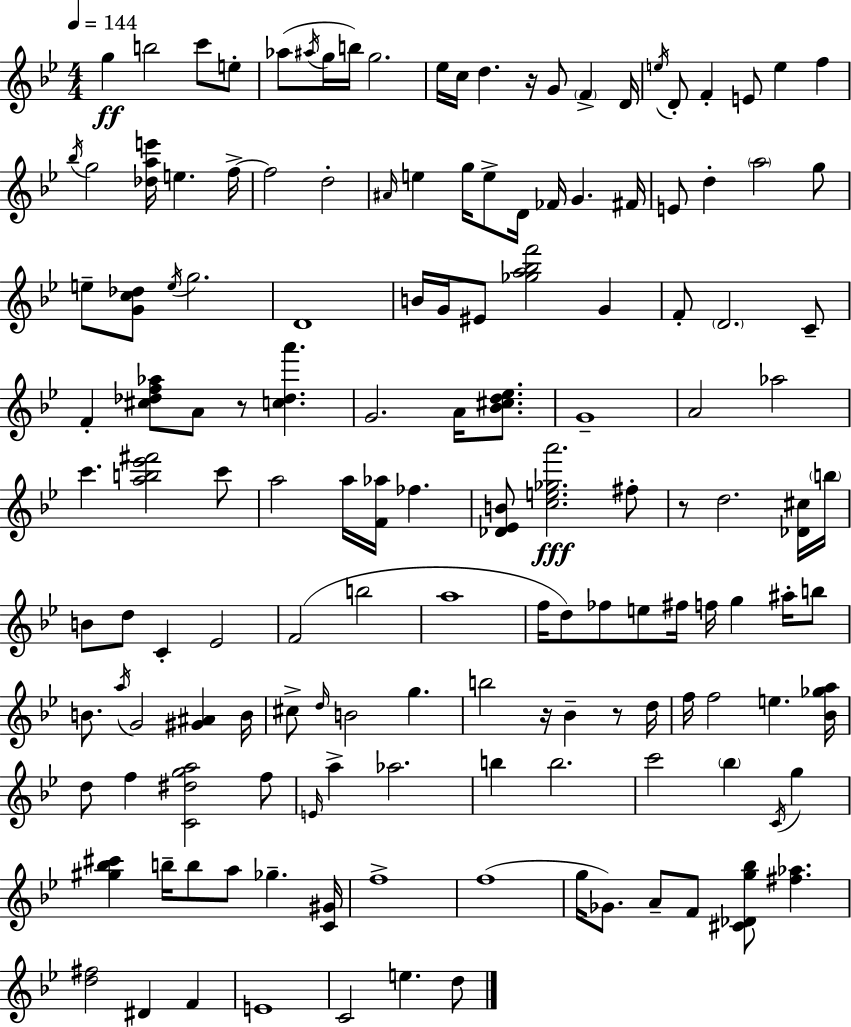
G5/q B5/h C6/e E5/e Ab5/e {A#5/s} G5/s B5/s G5/h. Eb5/s C5/s D5/q. R/s G4/e F4/q D4/s {E5/s} D4/e F4/q E4/e E5/q F5/q {Bb5/s} G5/h [Db5,A5,E6]/s E5/q. F5/s F5/h D5/h {A#4/s} E5/q G5/s E5/e D4/s Fb4/s G4/q. F#4/s E4/e D5/q A5/h G5/e E5/e [G4,C5,Db5]/e {E5/s} G5/h. D4/w B4/s G4/s E#4/e [Gb5,A5,Bb5,F6]/h G4/q F4/e D4/h. C4/e F4/q [C#5,Db5,F5,Ab5]/e A4/e R/e [C5,Db5,A6]/q. G4/h. A4/s [Bb4,C#5,D5,Eb5]/e. G4/w A4/h Ab5/h C6/q. [A5,B5,Eb6,F#6]/h C6/e A5/h A5/s [F4,Ab5]/s Fb5/q. [Db4,Eb4,B4]/e [C5,E5,Gb5,A6]/h. F#5/e R/e D5/h. [Db4,C#5]/s B5/s B4/e D5/e C4/q Eb4/h F4/h B5/h A5/w F5/s D5/e Fb5/e E5/e F#5/s F5/s G5/q A#5/s B5/e B4/e. {A5/s} G4/h [G#4,A#4]/q B4/s C#5/e {D5/s} B4/h G5/q. B5/h R/s Bb4/q R/e D5/s F5/s F5/h E5/q. [Bb4,Gb5,A5]/s D5/e F5/q [C4,D#5,G5,A5]/h F5/e {E4/s} A5/q Ab5/h. B5/q B5/h. C6/h Bb5/q {C4/s} G5/q [G#5,Bb5,C#6]/q B5/s B5/e A5/e Gb5/q. [C4,G#4]/s F5/w F5/w G5/s Gb4/e. A4/e F4/e [C#4,Db4,G5,Bb5]/e [F#5,Ab5]/q. [D5,F#5]/h D#4/q F4/q E4/w C4/h E5/q. D5/e